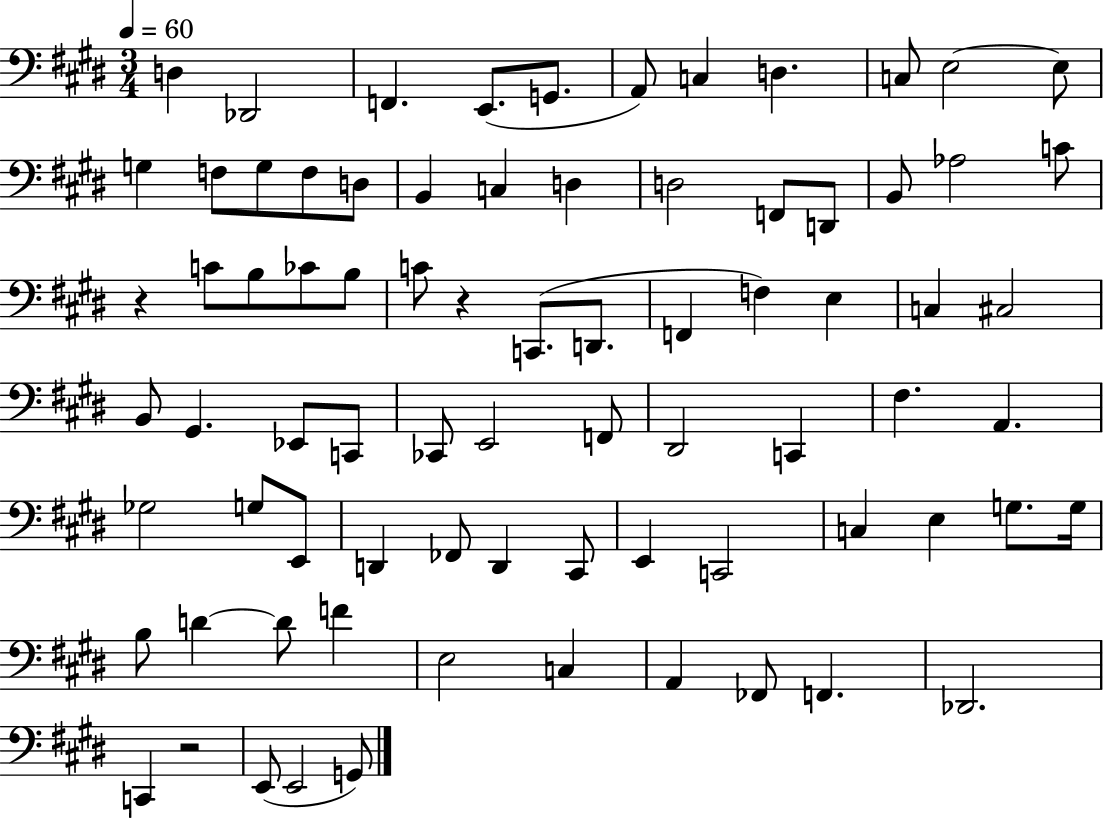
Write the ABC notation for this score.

X:1
T:
M:3/4
L:1/8
Q:1/4=60
K:E clef=bass
=D,2 _D,,4 | =F,,3 (E,,3/2 =G,,3/2 | A,,) =C,2 =D,3 | =C, E,4- E, |
=G,2 =F, =G, =F, =D, | B,,2 =C,2 =D,2 | =D,4 =F,, =D,, | B,, _A,4 =C |
z2 =C B, _C B, | =C z2 (=C,,3/2 =D,,3/2 | =F,,2 =F,2) E,2 | =C,2 ^C,4 |
B,, G,,3 _E,, =C,, | _C,, E,,4 =F,, | D,,4 =C,,2 | F,3 A,,3 |
_G,4 =G, E,, | =D,,2 _F,, =D,,2 C,, | E,,2 =C,,4 | =C,2 E,2 =G,3/2 =G,/2 |
B, =D2- =D =F2 | E,4 =C,2 | A,,2 _F,, =F,,3 | _D,,6 |
=C,,2 z4 | (E,, E,,4 =G,,) |]